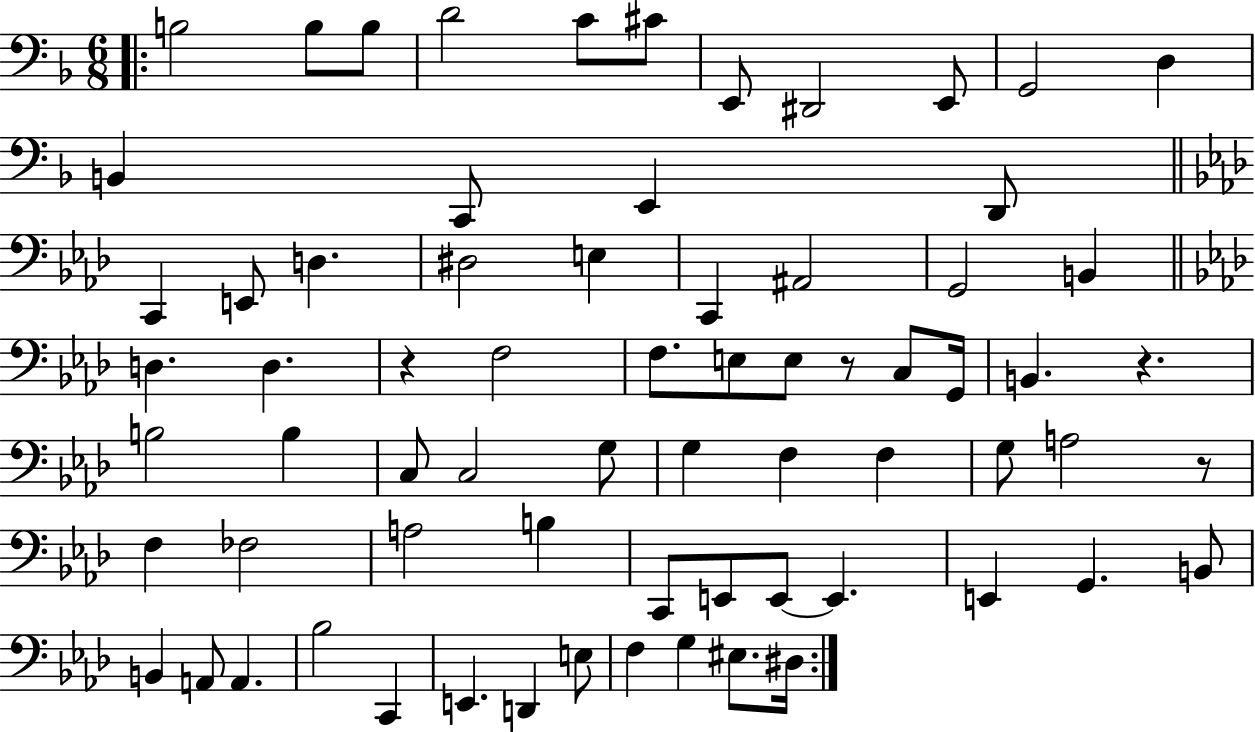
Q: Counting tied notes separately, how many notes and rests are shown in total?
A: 70